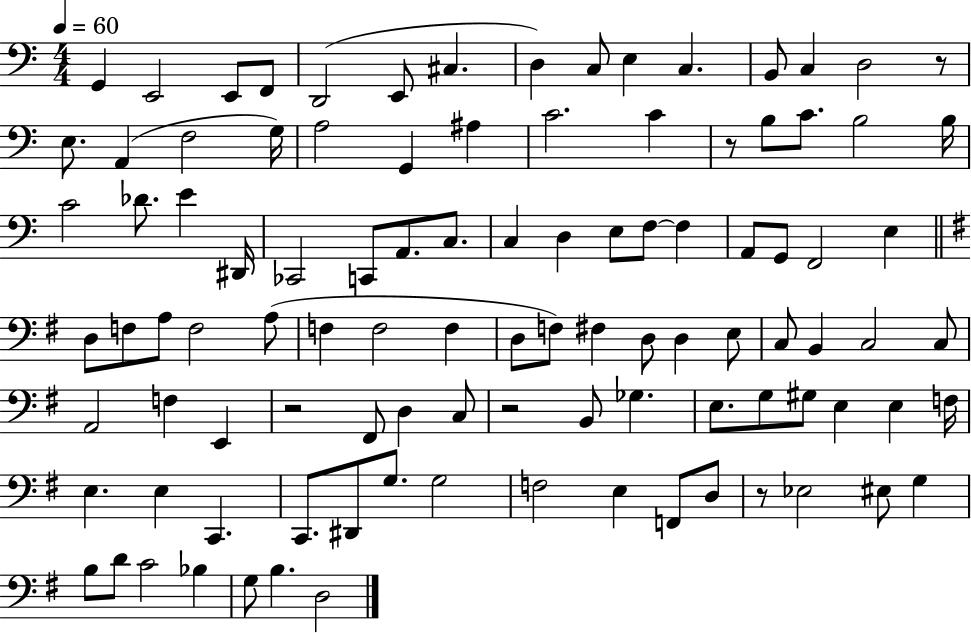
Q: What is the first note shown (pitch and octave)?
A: G2